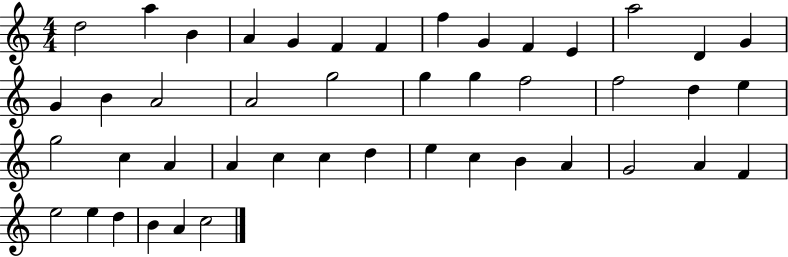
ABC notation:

X:1
T:
M:4/4
L:1/8
K:C
d4 a2 B2 | A2 G2 F2 F2 | f2 G2 F2 E2 | a4 D2 G2 |
G2 B2 A4 | A4 g4 | g2 g2 f4 | f4 d2 e2 |
g4 c2 A2 | A2 c2 c2 d2 | e2 c2 B2 A2 | G4 A2 F2 |
e4 e2 d2 | B2 A2 c4 |]